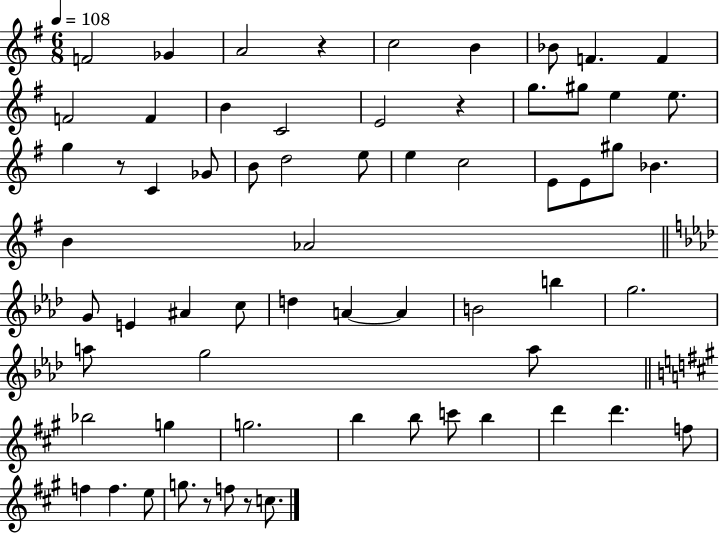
{
  \clef treble
  \numericTimeSignature
  \time 6/8
  \key g \major
  \tempo 4 = 108
  f'2 ges'4 | a'2 r4 | c''2 b'4 | bes'8 f'4. f'4 | \break f'2 f'4 | b'4 c'2 | e'2 r4 | g''8. gis''8 e''4 e''8. | \break g''4 r8 c'4 ges'8 | b'8 d''2 e''8 | e''4 c''2 | e'8 e'8 gis''8 bes'4. | \break b'4 aes'2 | \bar "||" \break \key aes \major g'8 e'4 ais'4 c''8 | d''4 a'4~ a'4 | b'2 b''4 | g''2. | \break a''8 g''2 a''8 | \bar "||" \break \key a \major bes''2 g''4 | g''2. | b''4 b''8 c'''8 b''4 | d'''4 d'''4. f''8 | \break f''4 f''4. e''8 | g''8. r8 f''8 r8 c''8. | \bar "|."
}